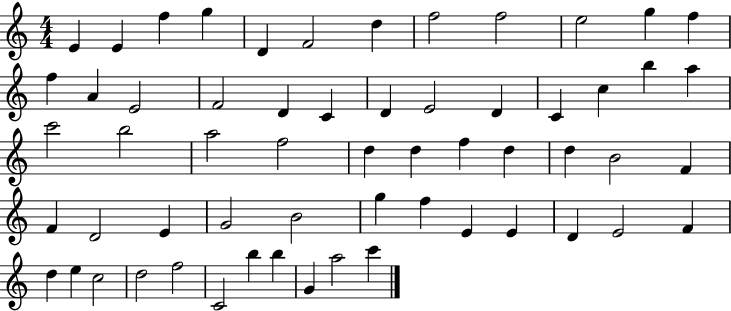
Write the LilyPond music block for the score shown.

{
  \clef treble
  \numericTimeSignature
  \time 4/4
  \key c \major
  e'4 e'4 f''4 g''4 | d'4 f'2 d''4 | f''2 f''2 | e''2 g''4 f''4 | \break f''4 a'4 e'2 | f'2 d'4 c'4 | d'4 e'2 d'4 | c'4 c''4 b''4 a''4 | \break c'''2 b''2 | a''2 f''2 | d''4 d''4 f''4 d''4 | d''4 b'2 f'4 | \break f'4 d'2 e'4 | g'2 b'2 | g''4 f''4 e'4 e'4 | d'4 e'2 f'4 | \break d''4 e''4 c''2 | d''2 f''2 | c'2 b''4 b''4 | g'4 a''2 c'''4 | \break \bar "|."
}